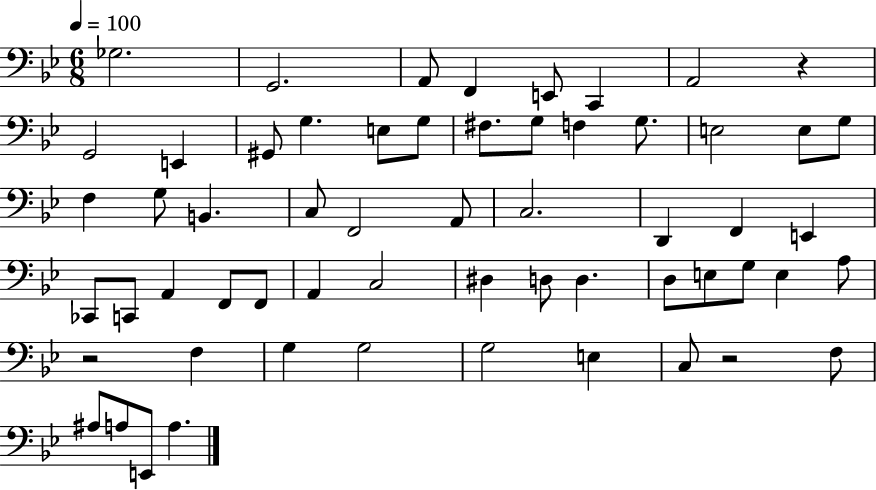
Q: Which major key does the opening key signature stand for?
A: Bb major